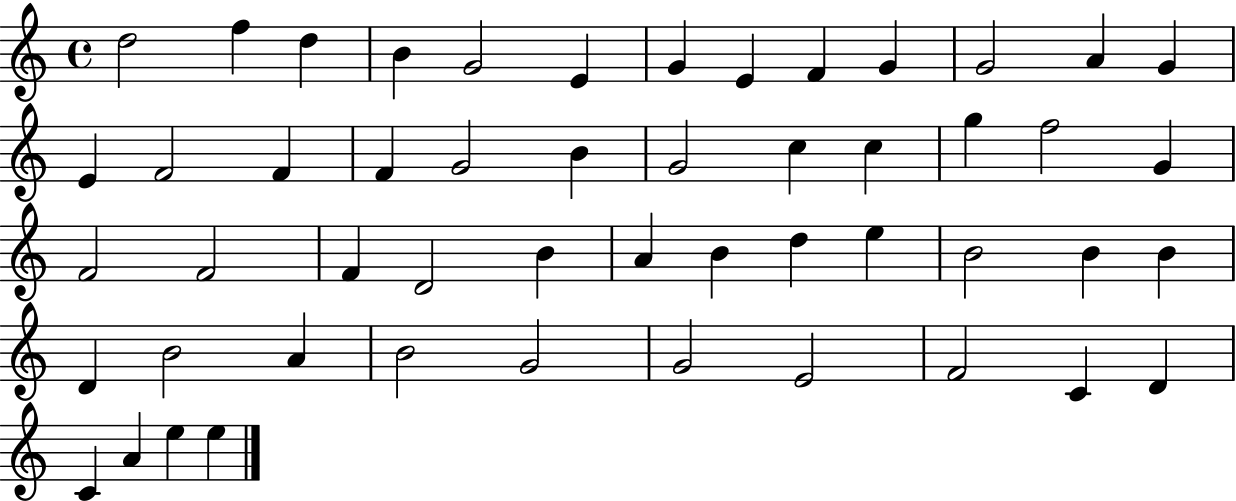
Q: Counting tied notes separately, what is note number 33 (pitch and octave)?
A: D5